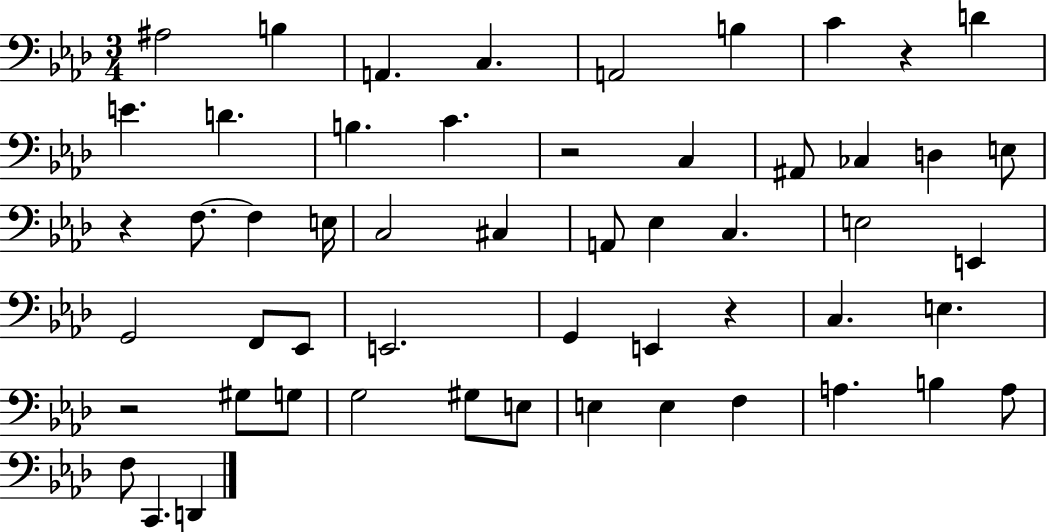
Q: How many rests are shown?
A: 5